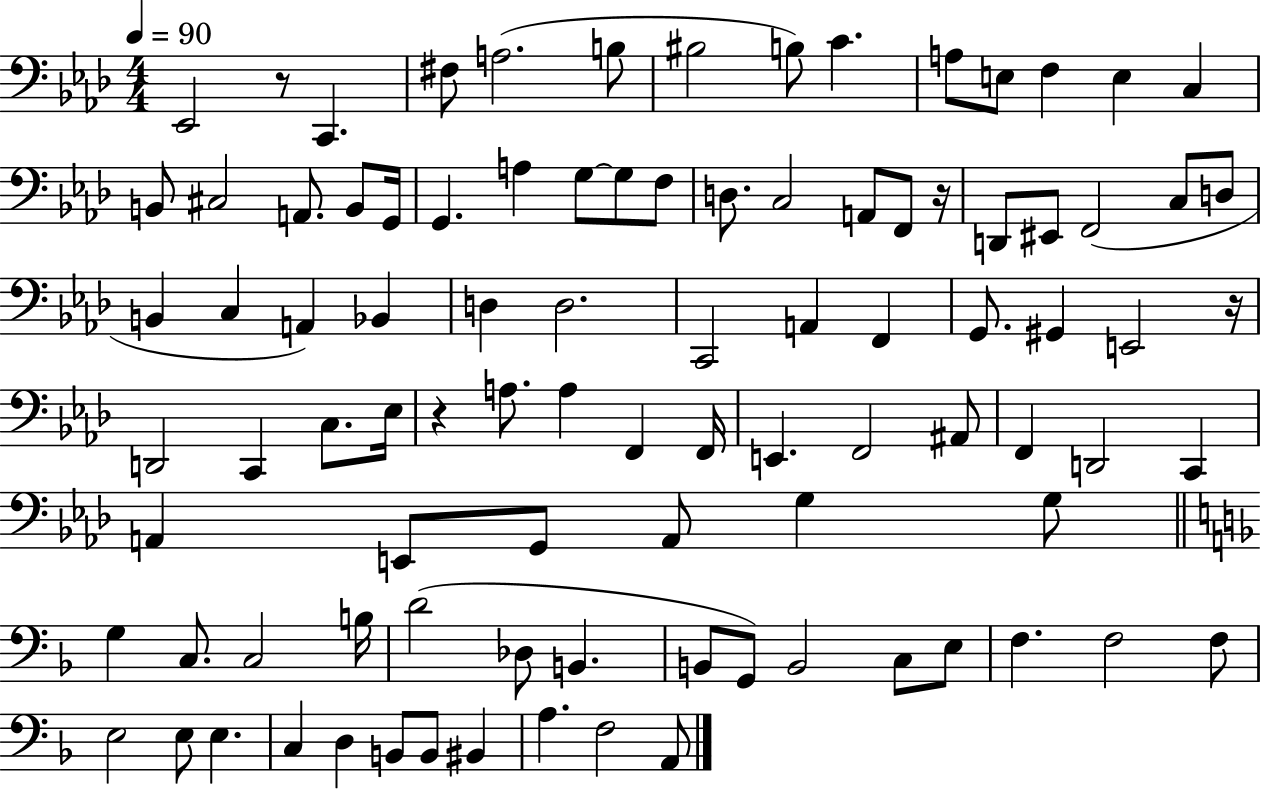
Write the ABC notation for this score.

X:1
T:
M:4/4
L:1/8
Q:1/4=90
K:Ab clef=bass
E,,4 z C,,3 | ^F, (=A,6 =B, | ^B,4 =B,) C3 | =A, =E, F,2 =E,2 C,2 |
=B,, ^C,4 =A,,3/2 =B,, G,,/2 | G,,3 =A,2 G,- G, F, | =D,3/2 C,4 =A,, F,, z/2 | =D,, ^E,, (F,,4 C, =D, |
=B,,2 C,2 =A,,2) _B,,2 | =D,2 =D,6 | C,,4 =A,,2 F,,2 | G,,3/2 ^G,,2 =E,,4 z/2 |
=D,,4 C,,2 C,3/2 E,/2 | z2 =A,3/2 =A,2 F,,2 F,,/2 | =E,,3 F,,4 ^A,, | F,,2 =D,,4 C,,2 |
=A,,2 =E,, G,, =A,, G,2 G, ||
K:F clef=bass
G,2 C,3/2 C,4 =B,/2 | (D4 _D, =B,,3 | =B,, G,,) =B,,4 C, E, | F,3 F,4 F, |
E,4 E, E,3 | C,2 D,2 =B,, =B,, ^B,,2 | A,3 F,4 A,, |]